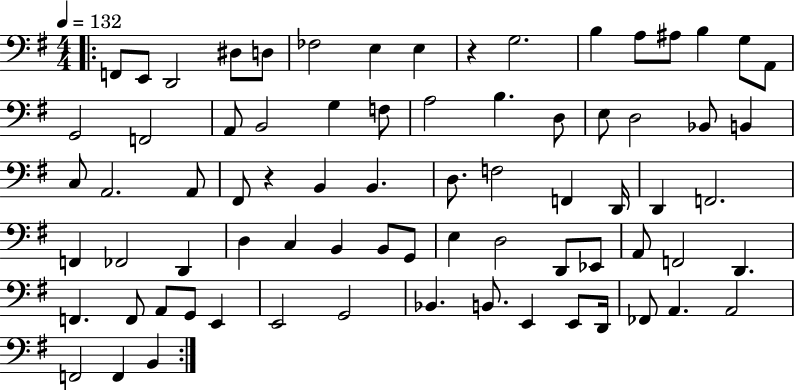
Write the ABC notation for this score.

X:1
T:
M:4/4
L:1/8
Q:1/4=132
K:G clef=bass
|: =F,, E,, D,,4 ^D, =D, | _F,4 E,2 E,2 | z2 G,6 | B,2 A, ^A, B,2 G, =A,, |
G,,4 =F,,4 | A,, B,,4 G,2 =F, | A,4 B,3 D, | E, D,4 _B,, =B,,2 |
C, A,,6 A,, | F,, z2 B,,2 B,,3 | D,3/2 =F,4 =F,,2 D,,/2 | D,,2 =F,,6 |
=F,,2 _F,,4 D,,2 | D,2 C,2 B,,2 B,, G,, | E,2 D,4 D,, _E,, | A,, =F,,4 D,,3 |
=F,,3 =F,, A,, G,, E,,2 | E,,4 G,,4 | _B,,3 =B,,3/2 E,,2 E,, D,,/2 | _F,, A,,3 A,,4 |
=F,,4 =F,,2 B,,2 :|